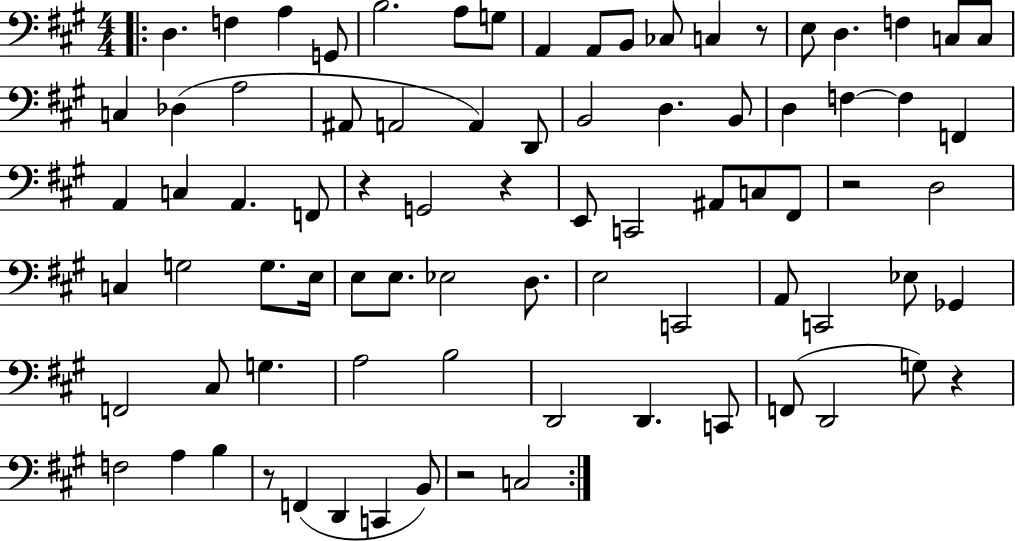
D3/q. F3/q A3/q G2/e B3/h. A3/e G3/e A2/q A2/e B2/e Cb3/e C3/q R/e E3/e D3/q. F3/q C3/e C3/e C3/q Db3/q A3/h A#2/e A2/h A2/q D2/e B2/h D3/q. B2/e D3/q F3/q F3/q F2/q A2/q C3/q A2/q. F2/e R/q G2/h R/q E2/e C2/h A#2/e C3/e F#2/e R/h D3/h C3/q G3/h G3/e. E3/s E3/e E3/e. Eb3/h D3/e. E3/h C2/h A2/e C2/h Eb3/e Gb2/q F2/h C#3/e G3/q. A3/h B3/h D2/h D2/q. C2/e F2/e D2/h G3/e R/q F3/h A3/q B3/q R/e F2/q D2/q C2/q B2/e R/h C3/h